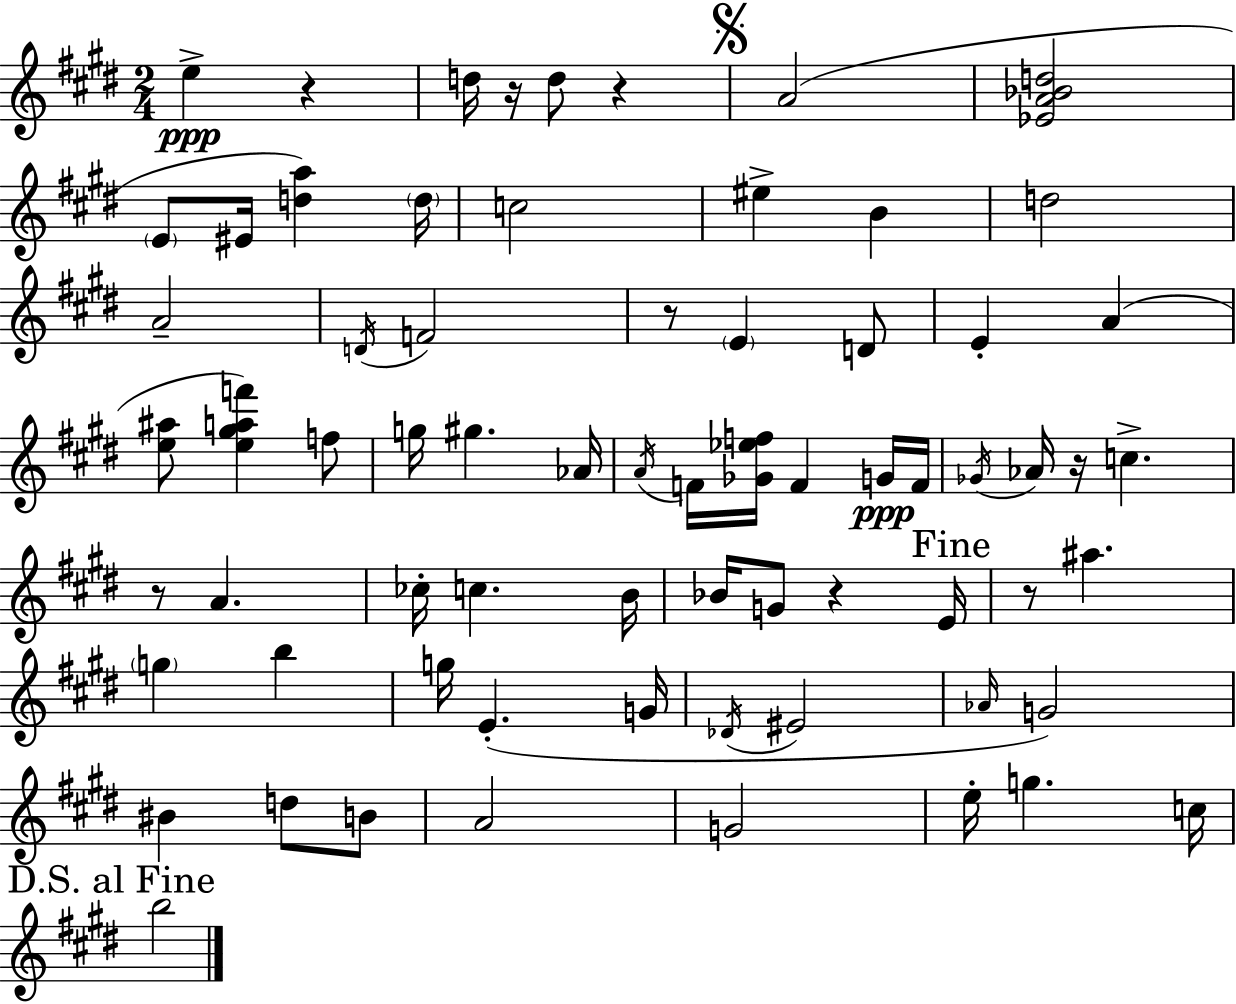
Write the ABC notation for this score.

X:1
T:
M:2/4
L:1/8
K:E
!ppp!!accent!e2 z2 | =d/2 z/2 =d z2 !segno!| (A4 | [_EA_B=d]4 |
E ^E/2 [=da]2) =d/2 | =c4 | !accent!^e2 B2 | =d4 |
!tenuto!A4 | {/=D/2} =F4 | z E2 =D | .E2 (A2 |
[e^a] [eg=a=f']2) =f | =g/2 ^g3 _A/2 | {/A/2} =F/2 [_G_e=f]/2 =F2 !ppp!=G/2 =F/2 | {/_G/2} _A/2 z/2 !accent!=c3 |
z A3 | ._c/2 =c3 B/2 | _B/2 =G z2 E/2 "^Fine"| z ^a3 |
=g2 b2 | =g/2 (.E3 =G/2 | {/_D/2} ^E4 | {_A/2} =G4) |
^B2 =d =B | A4 | =G4 | .e/2 =g3 =c/2 |
b4 "^D.S. al Fine"|]